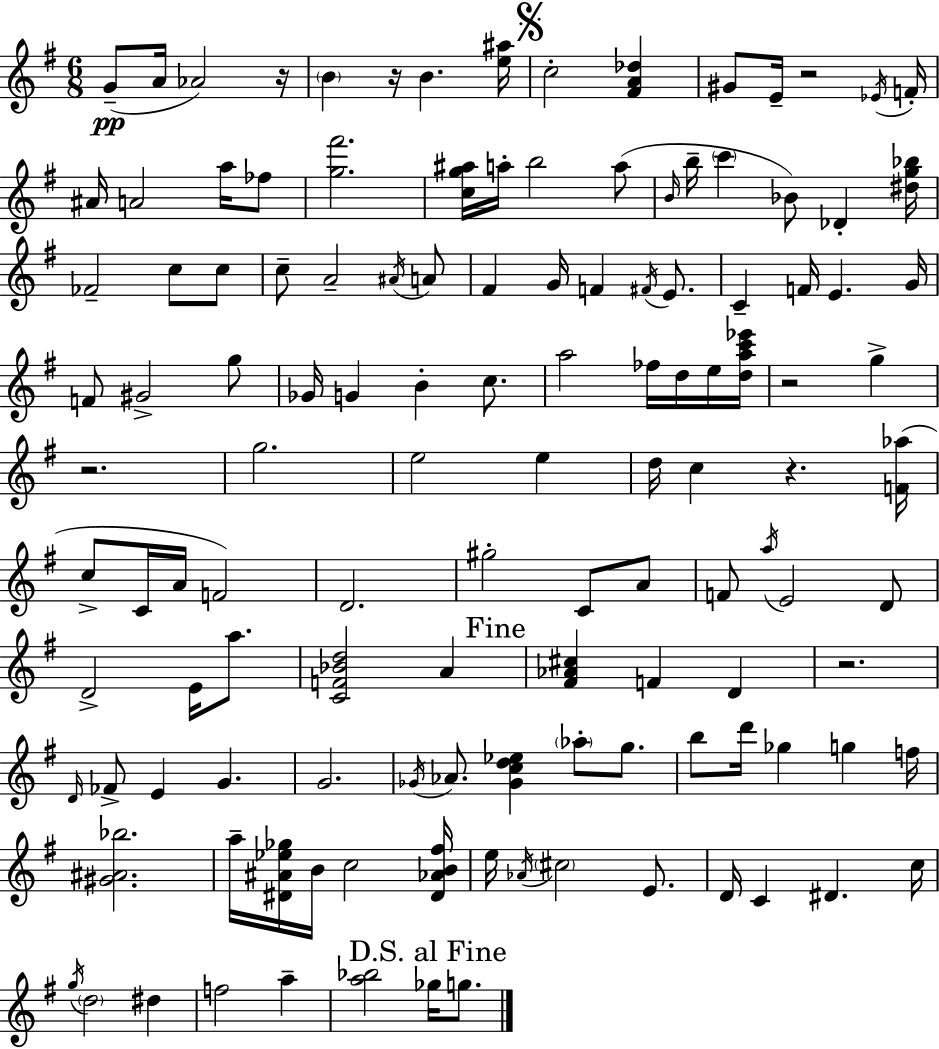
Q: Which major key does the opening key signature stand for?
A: G major